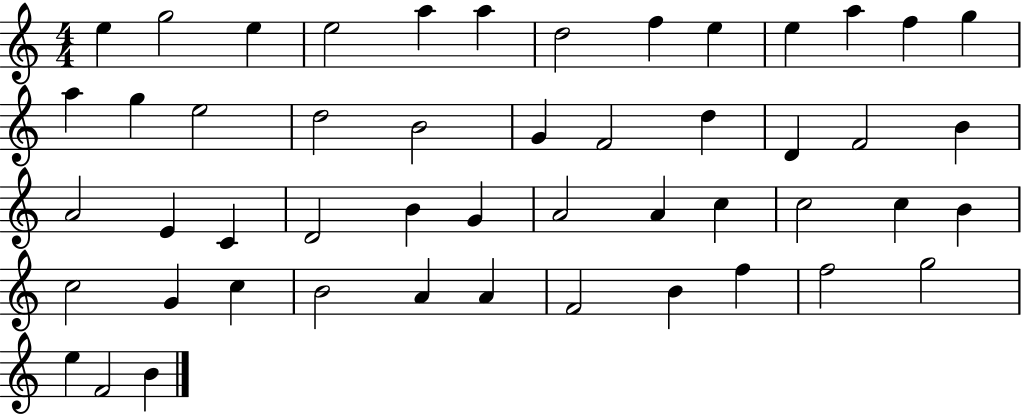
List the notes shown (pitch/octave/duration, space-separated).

E5/q G5/h E5/q E5/h A5/q A5/q D5/h F5/q E5/q E5/q A5/q F5/q G5/q A5/q G5/q E5/h D5/h B4/h G4/q F4/h D5/q D4/q F4/h B4/q A4/h E4/q C4/q D4/h B4/q G4/q A4/h A4/q C5/q C5/h C5/q B4/q C5/h G4/q C5/q B4/h A4/q A4/q F4/h B4/q F5/q F5/h G5/h E5/q F4/h B4/q